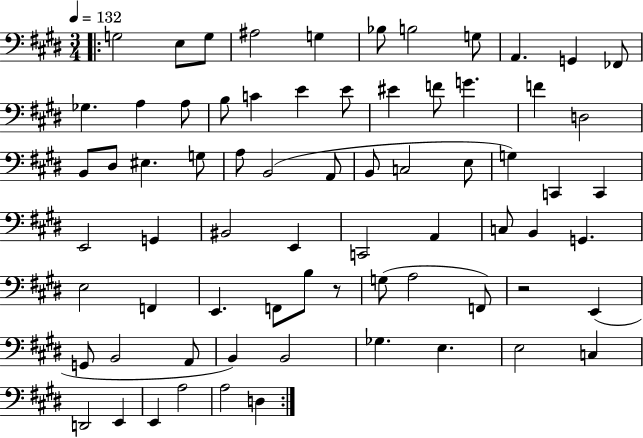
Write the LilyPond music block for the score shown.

{
  \clef bass
  \numericTimeSignature
  \time 3/4
  \key e \major
  \tempo 4 = 132
  \repeat volta 2 { \bar ".|:" g2 e8 g8 | ais2 g4 | bes8 b2 g8 | a,4. g,4 fes,8 | \break ges4. a4 a8 | b8 c'4 e'4 e'8 | eis'4 f'8 g'4. | f'4 d2 | \break b,8 dis8 eis4. g8 | a8 b,2( a,8 | b,8 c2 e8 | g4) c,4 c,4 | \break e,2 g,4 | bis,2 e,4 | c,2 a,4 | c8 b,4 g,4. | \break e2 f,4 | e,4. f,8 b8 r8 | g8( a2 f,8) | r2 e,4( | \break g,8 b,2 a,8 | b,4) b,2 | ges4. e4. | e2 c4 | \break d,2 e,4 | e,4 a2 | a2 d4 | }
}